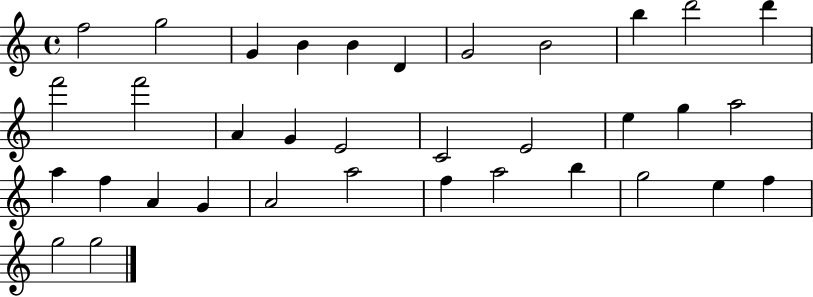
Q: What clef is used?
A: treble